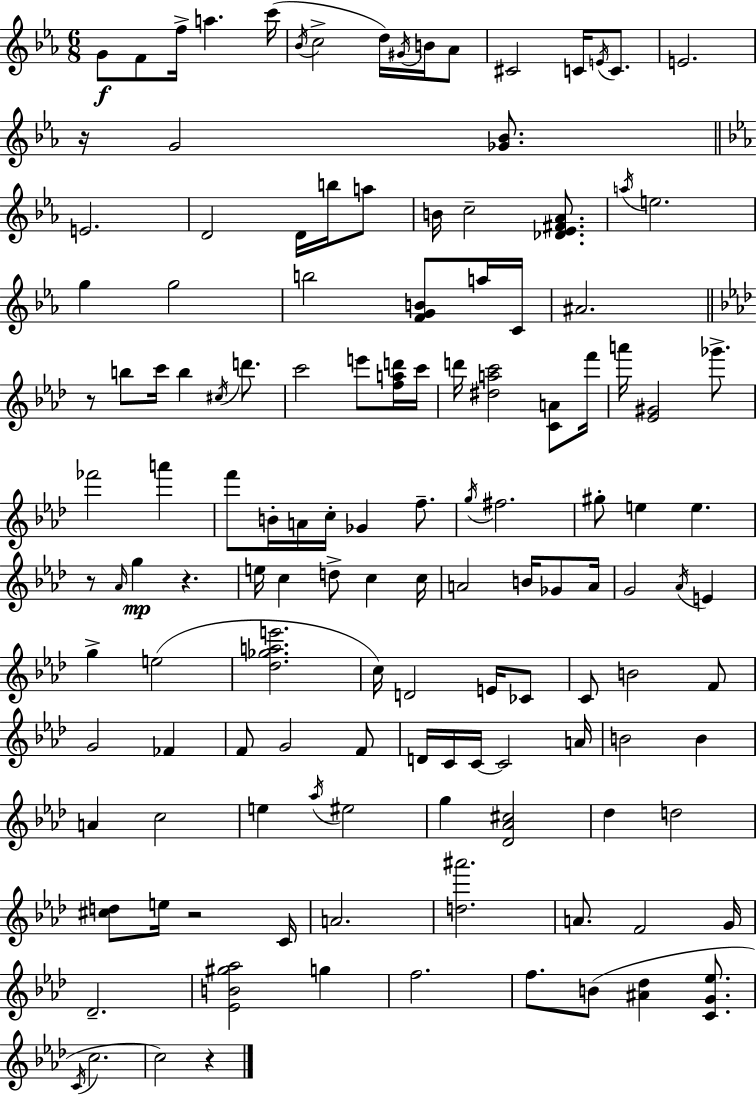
X:1
T:
M:6/8
L:1/8
K:Eb
!f!G F !accent!f/2 =a3 (c'/2 | {/B/2} !accent!c4 d/2) {/^G/2} =B/2 A | ^C4 =C/2 {/=E/2} =C3/2 | =E6 |
z/2 G4 [_GB]3/2 ||
K:Eb
=E6 | D4 D/2 =b/2 =a | =B/2 !tenuto!c4 [_DE^FA]3/2 | {/=a/2} =e6 |
g2 g4 | =b4 [FG=B] =a/2 C/2 | ^A6 ||
K:Ab
z =b c'/2 =b2 {/^c/2} =d'3/2 | c'4 =e' [f=a=d']/2 c'/2 | =d'/2 [^d=ac']4 [C=A] f'/2 | =a'/2 [E^G]4 !accent!_g'3/2 |
_f'4 =a'2 | f' .=B/2 =A/2 .c/2 _G2 !tenuto!f3/2 | {/g/2} ^f6 | .^g =e2 =e3 |
z {A/2} !mp!g2 z3 | =e/2 c2 !accent!=d c2 c/2 | =A4 =B/2 _G =A/2 | G4 {/A/2} =E2 |
!accent!g2 (=e4 | [d_g=a=e']6 | c/2) =D4 =E/2 _C | C =B4 F |
G4 _F2 | F G4 F | =D/2 C/2 C/2- C4 =A/2 | =B4 =B2 |
=A2 c4 | =e2 {/a/2} ^e4 | g2 [DA^c]4 | d2 =d4 |
[^c=d] =e/2 z4 =C/2 | =A6 | [=d^a']6 | =A3/2 F4 G/2 |
!tenuto!D6 | [E=B^ga]4 =g2 | f6 | f3/2 (=B [^Ad]2 [CGe]3/2 |
{/C/2} c6 | c4) z2 |]